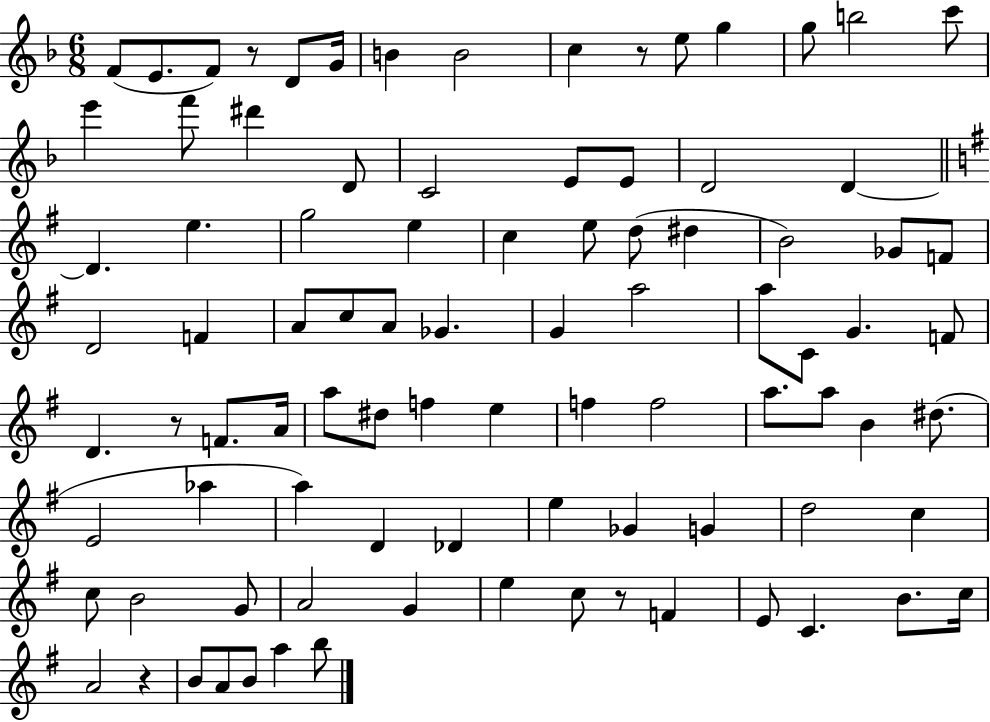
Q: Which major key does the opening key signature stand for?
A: F major